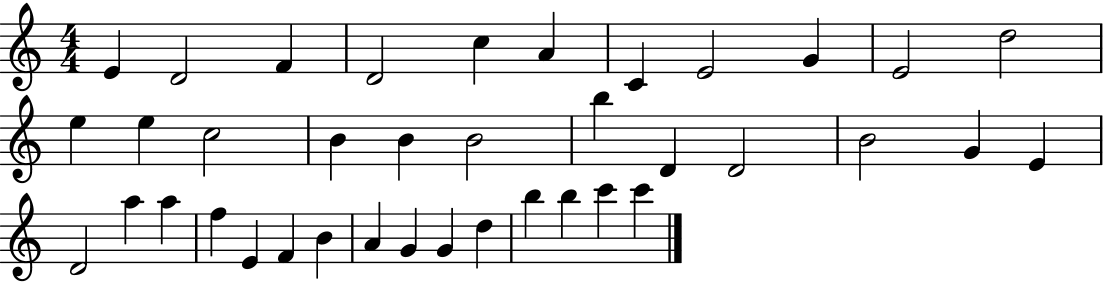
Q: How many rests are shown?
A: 0